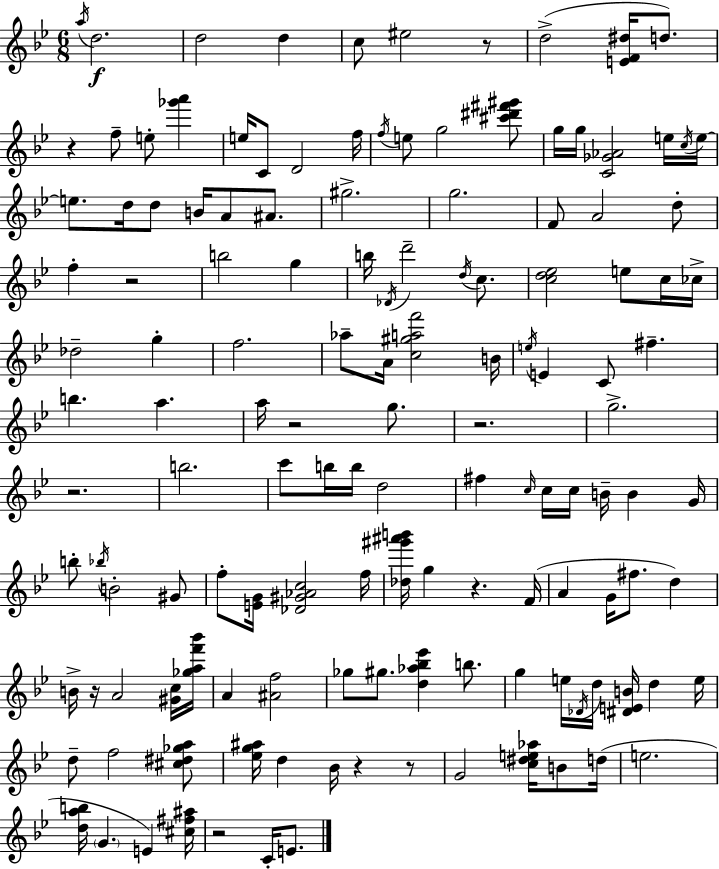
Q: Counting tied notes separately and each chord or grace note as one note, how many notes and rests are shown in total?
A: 137